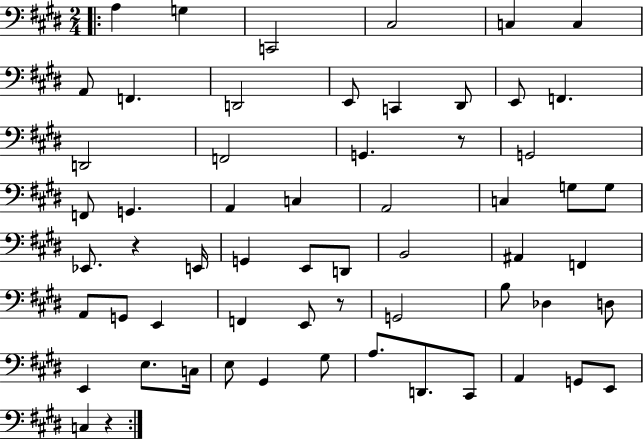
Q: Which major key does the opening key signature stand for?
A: E major